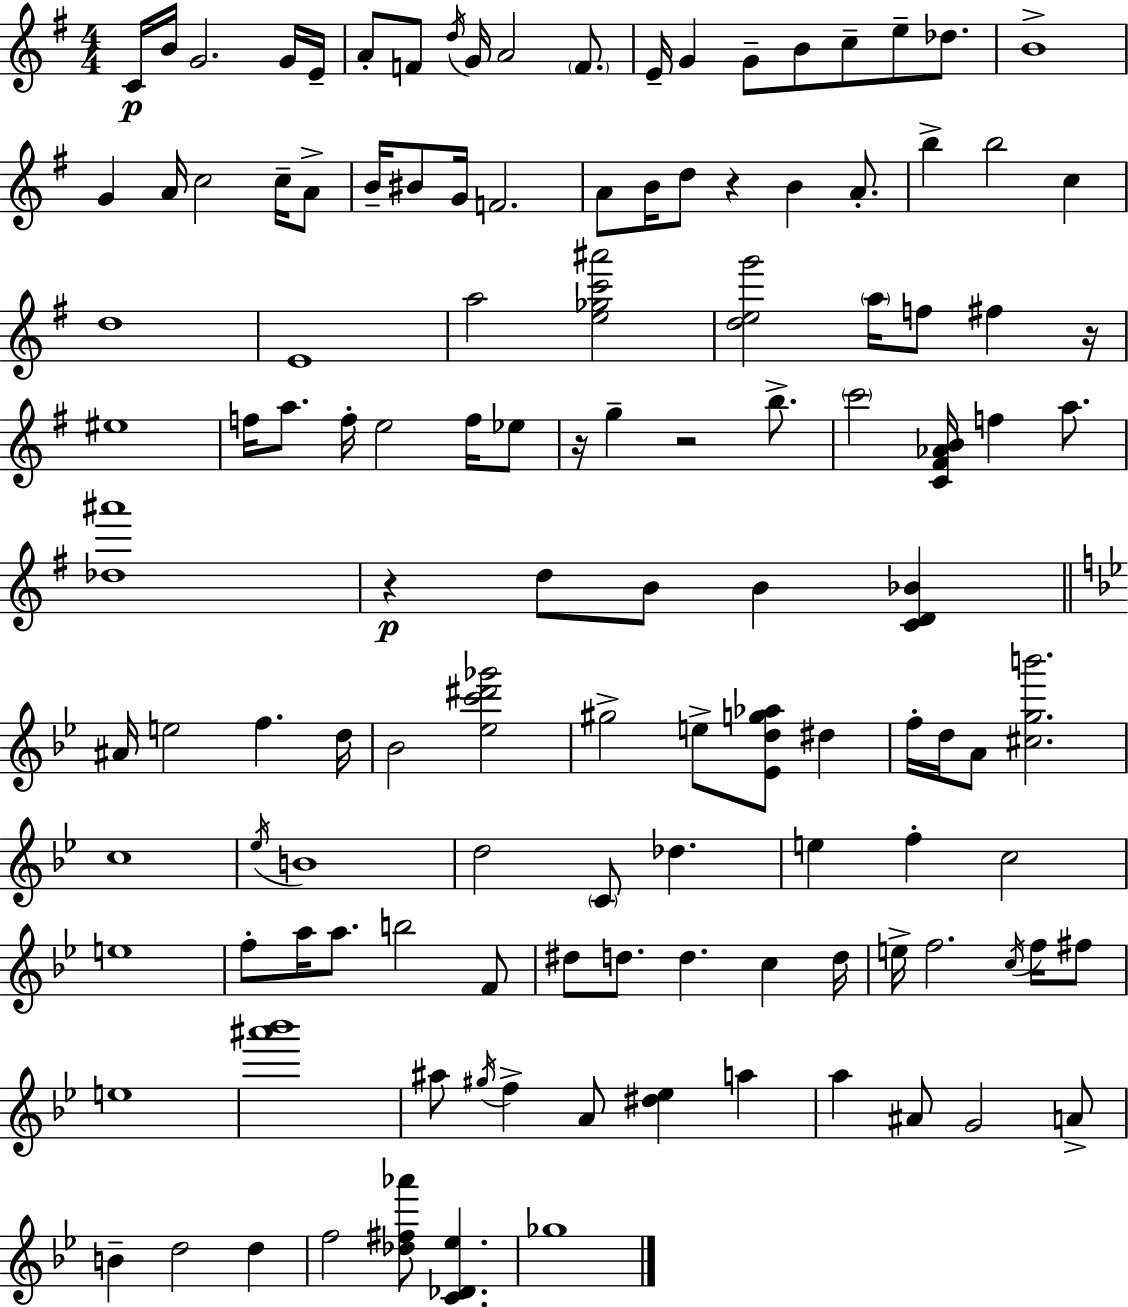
{
  \clef treble
  \numericTimeSignature
  \time 4/4
  \key e \minor
  c'16\p b'16 g'2. g'16 e'16-- | a'8-. f'8 \acciaccatura { d''16 } g'16 a'2 \parenthesize f'8. | e'16-- g'4 g'8-- b'8 c''8-- e''8-- des''8. | b'1-> | \break g'4 a'16 c''2 c''16-- a'8-> | b'16-- bis'8 g'16 f'2. | a'8 b'16 d''8 r4 b'4 a'8.-. | b''4-> b''2 c''4 | \break d''1 | e'1 | a''2 <e'' ges'' c''' ais'''>2 | <d'' e'' g'''>2 \parenthesize a''16 f''8 fis''4 r16 | \break eis''1 | f''16 a''8. f''16-. e''2 f''16 ees''8 | r16 g''4-- r2 b''8.-> | \parenthesize c'''2 <c' fis' aes' b'>16 f''4 a''8. | \break <des'' ais'''>1 | r4\p d''8 b'8 b'4 <c' d' bes'>4 | \bar "||" \break \key g \minor ais'16 e''2 f''4. d''16 | bes'2 <ees'' c''' dis''' ges'''>2 | gis''2-> e''8-> <ees' d'' g'' aes''>8 dis''4 | f''16-. d''16 a'8 <cis'' g'' b'''>2. | \break c''1 | \acciaccatura { ees''16 } b'1 | d''2 \parenthesize c'8 des''4. | e''4 f''4-. c''2 | \break e''1 | f''8-. a''16 a''8. b''2 f'8 | dis''8 d''8. d''4. c''4 d''16 | e''16-> f''2. \acciaccatura { c''16 } f''16 fis''8 | \break e''1 | <ais''' bes'''>1 | ais''8 \acciaccatura { gis''16 } f''4-> a'8 <dis'' ees''>4 a''4 | a''4 ais'8 g'2 a'8-> | \break b'4-- d''2 d''4 | f''2 <des'' fis'' aes'''>8 <c' des' ees''>4. | ges''1 | \bar "|."
}